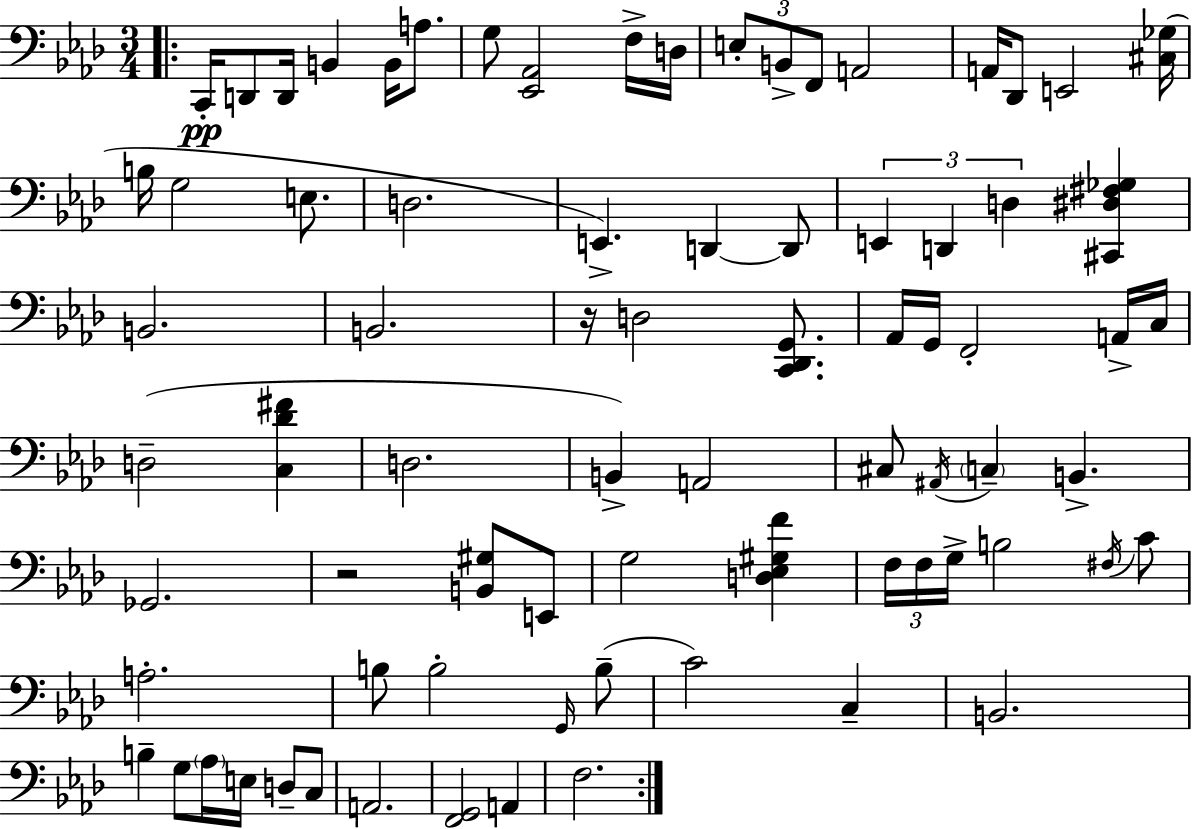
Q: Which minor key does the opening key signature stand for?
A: F minor